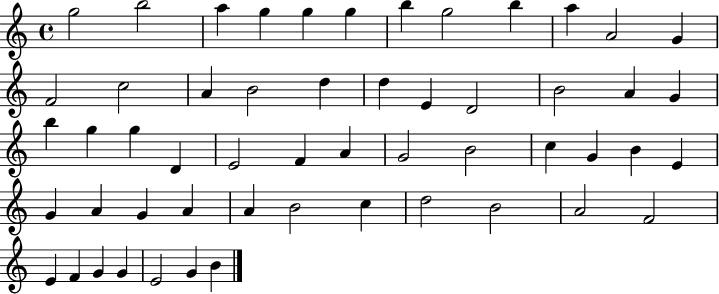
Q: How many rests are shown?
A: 0